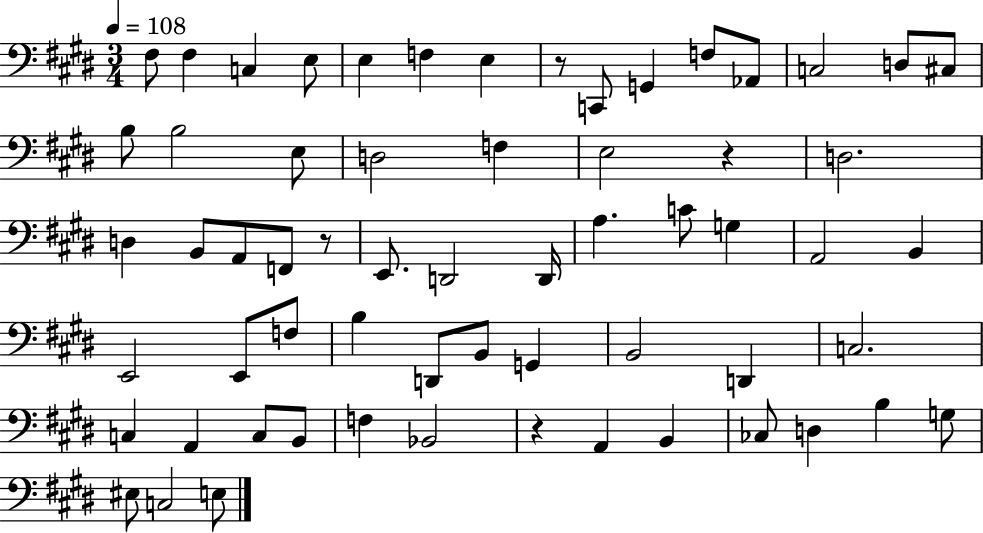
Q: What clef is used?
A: bass